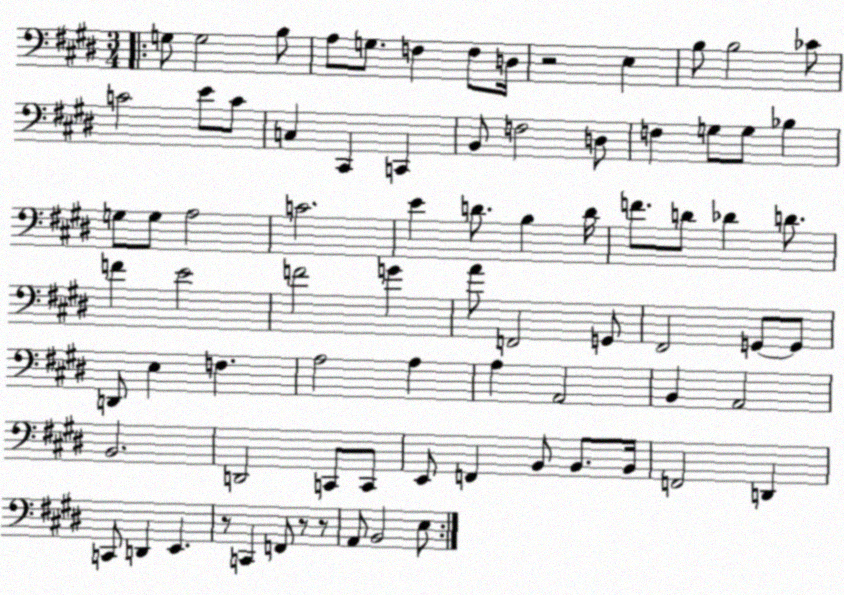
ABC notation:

X:1
T:
M:3/4
L:1/8
K:E clef=bass
|: =G, =G,4 B, | A, =G,3/2 =F,2 =F, =D,/2 | z4 E,2 | B, B,4 _C |
=C4 E =C | =C,2 ^C,,2 =C,,2 | B,, =F,4 =D, | =F,2 =G, =G, _B,2 |
=G, =G, A,4 | =C6 | E2 =D3/2 B,2 =D/2 | =F3/2 =D _D2 =D3/2 |
=F2 E4 | =F4 =G2 | A =F,,4 =G,, | F,,4 =G,,- =G,, |
=D,, E,2 =F,3 | A,4 A,2 | A,2 A,,4 | B,,2 A,,4 |
B,,6 | =D,,4 =C,, =C,, | E,, =F,,2 B,, B,,3/2 B,,/2 | =F,,4 =D,,2 |
=C,, =D,,2 E,,3 | z =C,,2 =F,, z z | A,, B,,4 E, :|